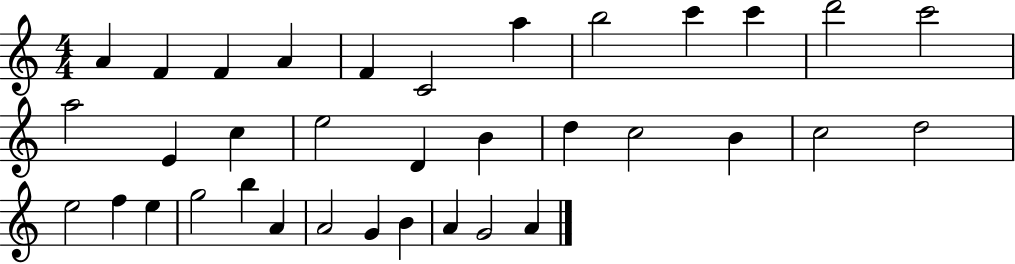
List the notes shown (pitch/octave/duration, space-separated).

A4/q F4/q F4/q A4/q F4/q C4/h A5/q B5/h C6/q C6/q D6/h C6/h A5/h E4/q C5/q E5/h D4/q B4/q D5/q C5/h B4/q C5/h D5/h E5/h F5/q E5/q G5/h B5/q A4/q A4/h G4/q B4/q A4/q G4/h A4/q